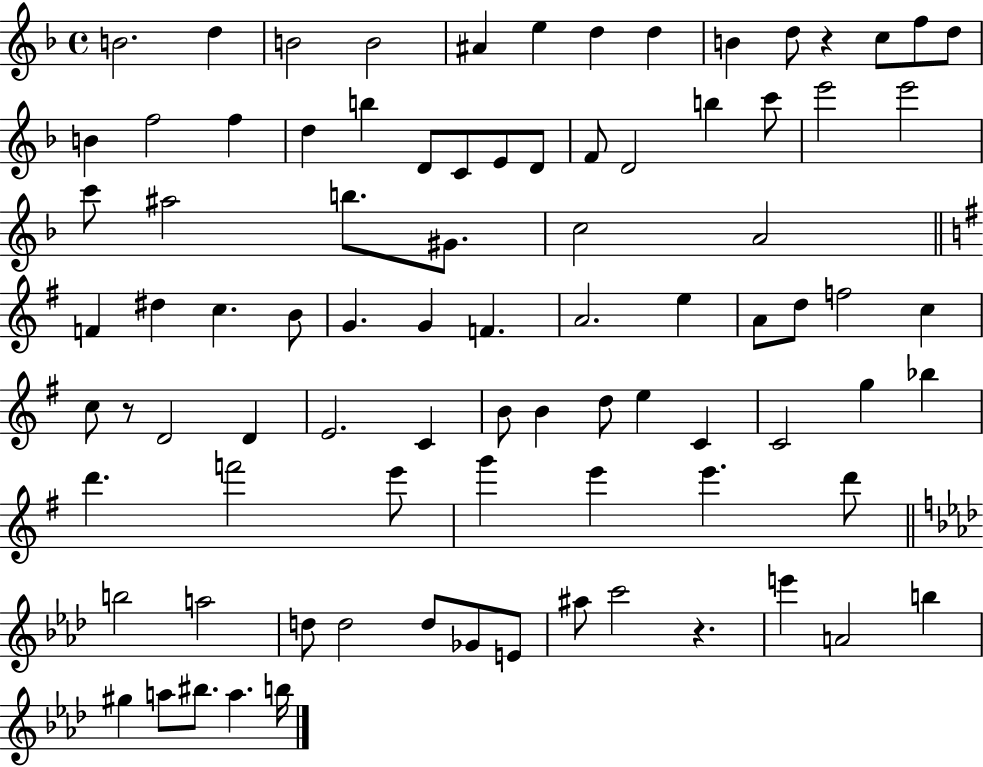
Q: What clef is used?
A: treble